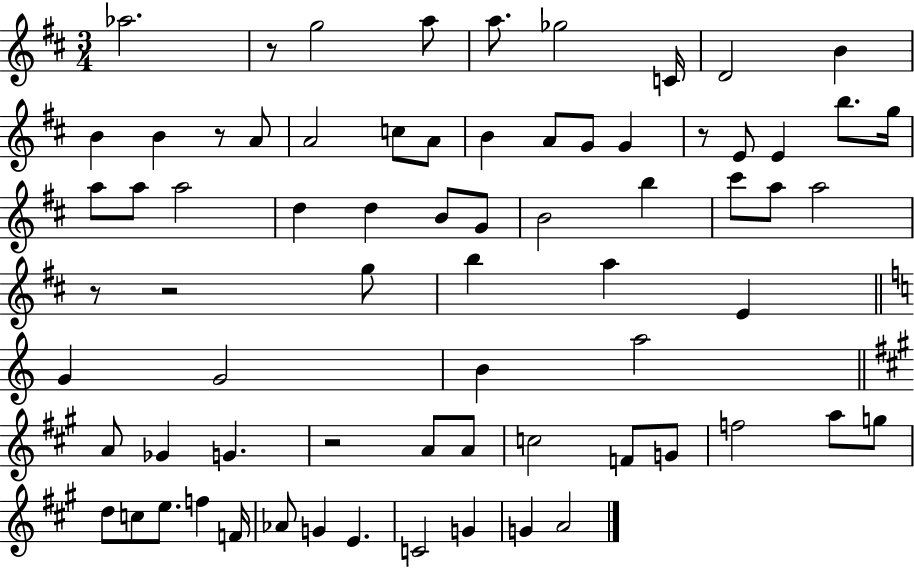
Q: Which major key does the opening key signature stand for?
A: D major